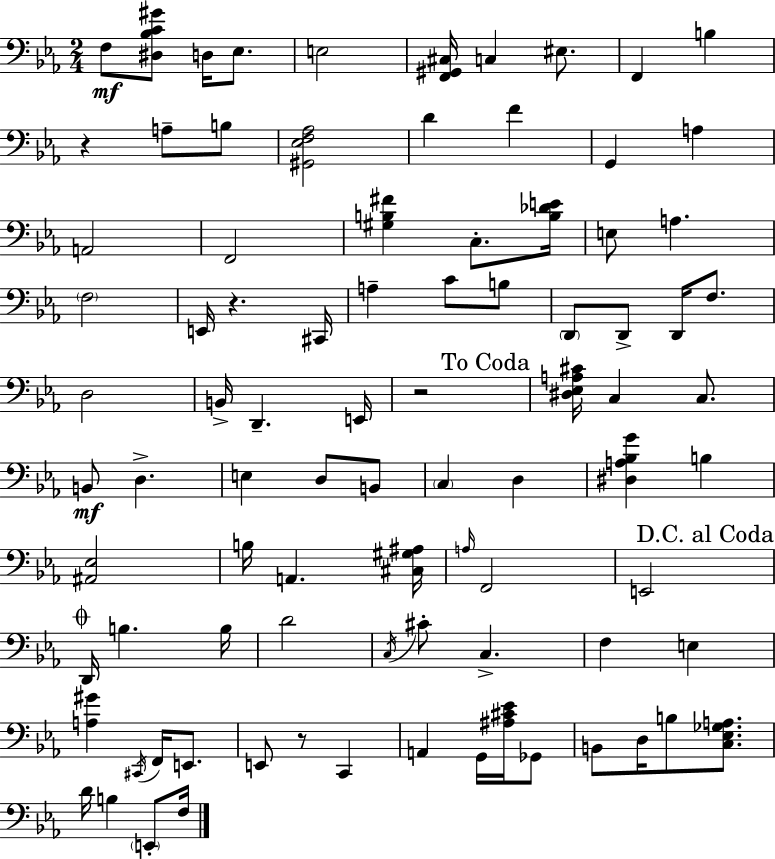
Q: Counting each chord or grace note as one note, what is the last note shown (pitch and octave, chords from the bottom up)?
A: F3